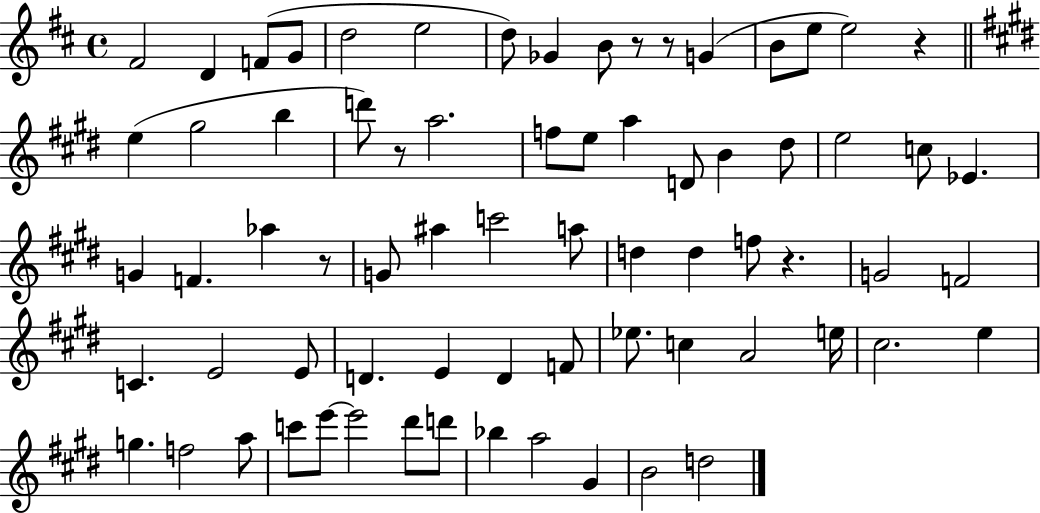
{
  \clef treble
  \time 4/4
  \defaultTimeSignature
  \key d \major
  fis'2 d'4 f'8( g'8 | d''2 e''2 | d''8) ges'4 b'8 r8 r8 g'4( | b'8 e''8 e''2) r4 | \break \bar "||" \break \key e \major e''4( gis''2 b''4 | d'''8) r8 a''2. | f''8 e''8 a''4 d'8 b'4 dis''8 | e''2 c''8 ees'4. | \break g'4 f'4. aes''4 r8 | g'8 ais''4 c'''2 a''8 | d''4 d''4 f''8 r4. | g'2 f'2 | \break c'4. e'2 e'8 | d'4. e'4 d'4 f'8 | ees''8. c''4 a'2 e''16 | cis''2. e''4 | \break g''4. f''2 a''8 | c'''8 e'''8~ e'''2 dis'''8 d'''8 | bes''4 a''2 gis'4 | b'2 d''2 | \break \bar "|."
}